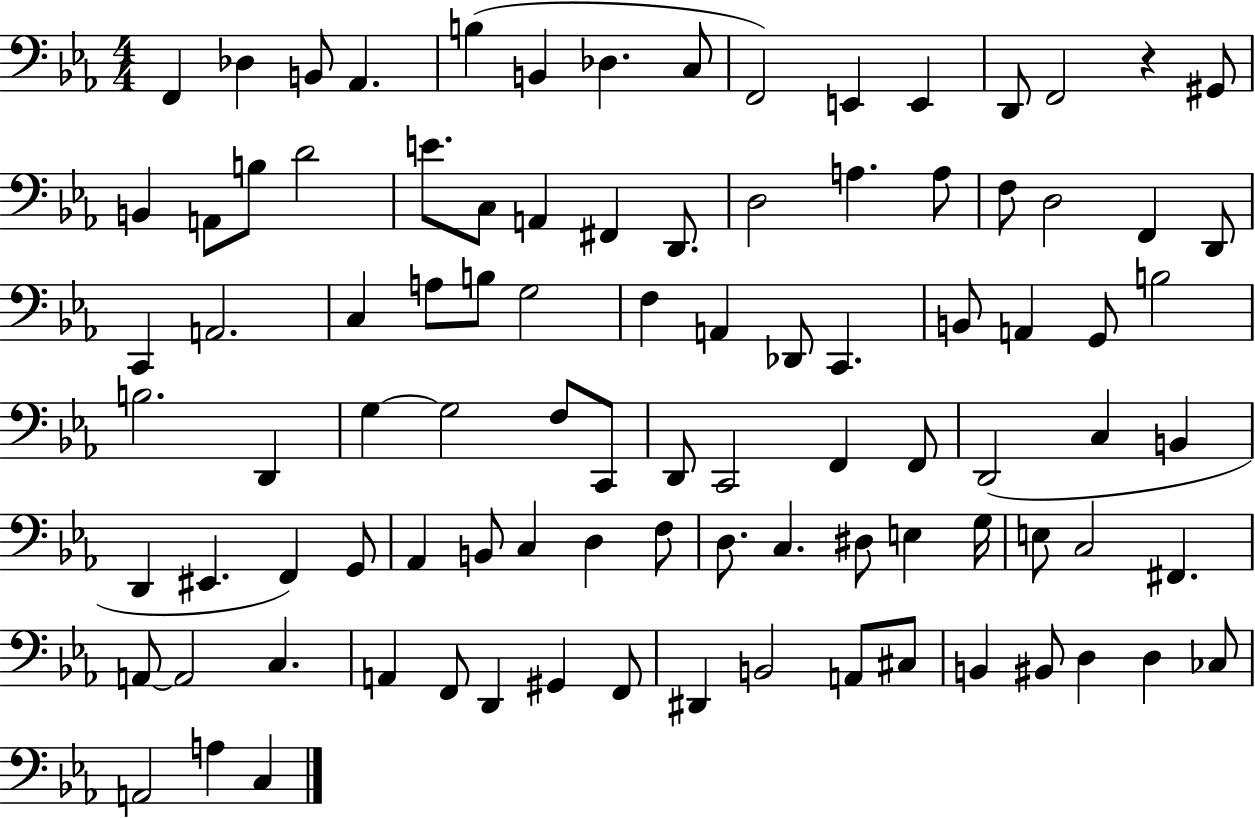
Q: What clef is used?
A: bass